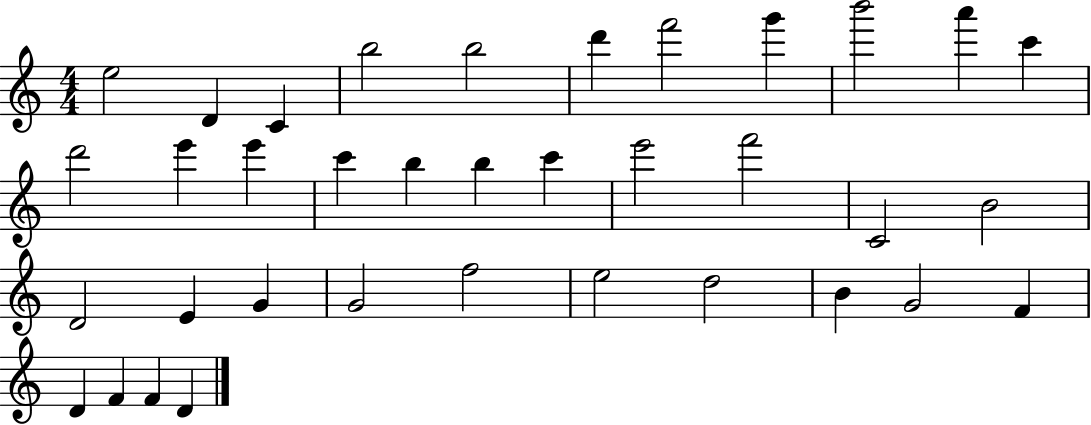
X:1
T:
M:4/4
L:1/8
K:C
e4 D2 C2 | b4 b4 | d'2 f'4 g'2 | b'4 a'2 c'2 |
d'4 e'2 e'2 | c'2 b2 b2 c'2 | e'4 f'4 | C4 B4 |
D4 E2 G2 | G4 f4 | e4 d4 | B2 G4 F2 |
D2 F2 F2 D2 |]